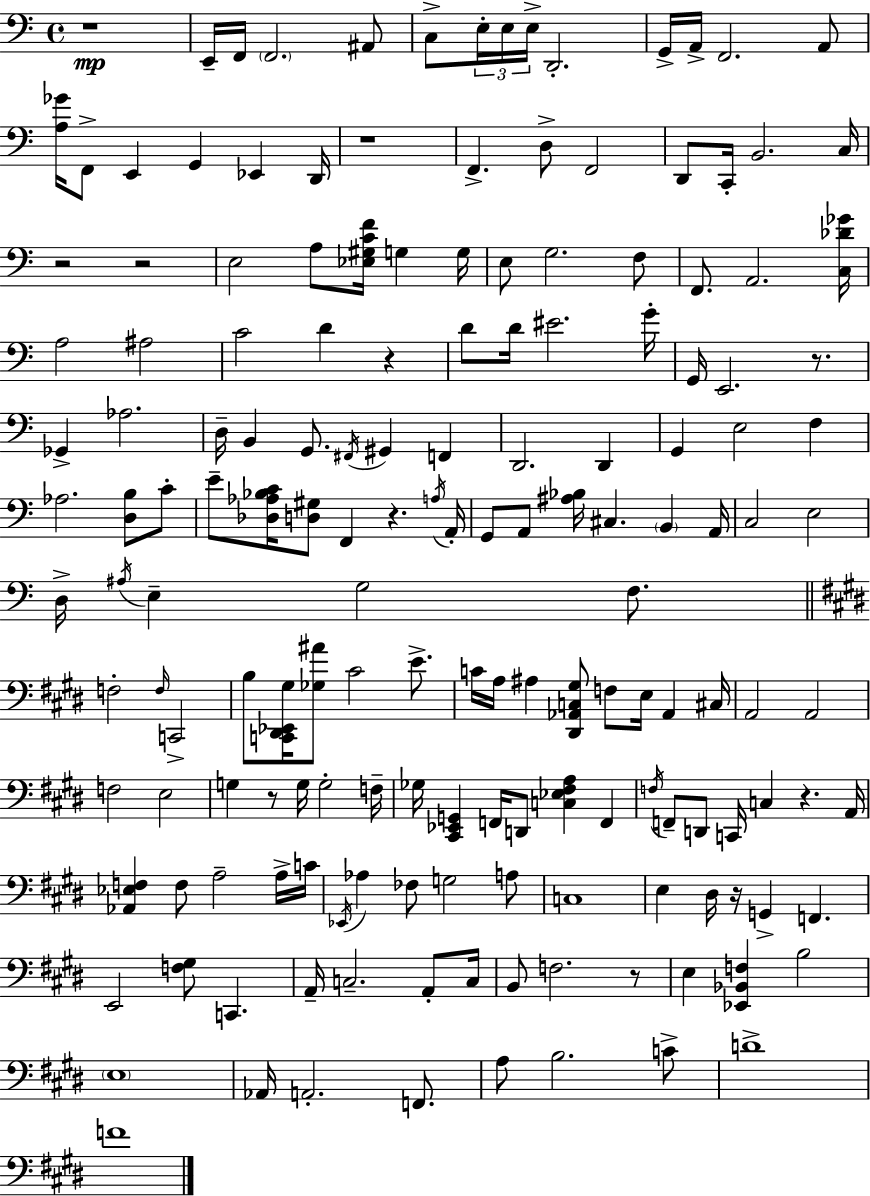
X:1
T:
M:C
L:1/8
K:C clef=bass
!mp!z8 | !tenuto!E,,/2 F,,/2 F,,6 ^A,, | !accent!C, (3.E,/2 E,/2 !accent!E,/2 .D,,6 | !accent!G,,/2 !accent!A,,/2 F,,6 A,, |
[A,_G]/2 !accent!F,, E,,2 =G,,2 _E,,2 D,,/2 | z8 | !accent!F,,3 !accent!D, F,,4 | D,, .C,,/2 B,,6 C,/2 |
z4 z4 | E,4 A, [_E,^G,CF]/2 =G,2 =G,/2 | E, G,6 F, | F,,3/2 A,,6 [C,_D_G]/2 |
A,4 ^A,4 | C4 D2 z2 | D D/2 ^E6 .G/2 | G,,/2 E,,6 z3/2 |
!accent!_G,,2 _A,6 | !tenuto!D,/2 B,,2 G,,3/2 {/^F,,/2} ^G,,2 =F,,2 | D,,6 D,,2 | G,,2 E,4 F,2 |
_A,6 [D,B,] .C | !tenuto!E [_D,_A,_B,C]/2 [=D,^G,] F,,2 z3 {/=A,/2} .=A,,/2 | G,, A,, [^A,_B,]/2 ^C,3 =B,,2 =A,,/2 | C,4 E,4 |
!accent!D,/2 {/^A,/2} !tenuto!E,2 G,4 F,3/2 ||
K:E clef=bass
.=F,4 {=F,/2} !accent!=C,,4 | B, [=C,,D,,_E,,G,]/2 [_G,^A] ^C4 !accent!=E3/2 | =C/2 A,/2 ^A,2 [D,,_A,,=C,G,] =F, E,/2 _A,,2 ^C,/2 | A,,4 A,,4 |
=F,4 E,4 | =G,2 z =G,/2 .=G,4 !tenuto!=F,/2 | _G,/2 [C,,_E,,=G,,]2 =F,,/2 =D,, [=C,_E,^F,A,]2 =F,,2 | {/=F,/2} !tenuto!=F,, =D,, =C,,/2 =C,2 z3 A,,/2 |
[_A,,_E,=F,]2 =F, !tenuto!=A,4 !accent!=A,/2 =C/2 | {/_E,,/2} _A,2 _F, =G,4 =A, | =C,8 | E,2 D,/2 z/2 !accent!=G,,2 =F,,3 |
E,,4 [=F,G,] =C,,3 | !tenuto!A,,/2 !tenuto!=C,6 .A,, =C,/2 | B,, =F,6 z | E,2 [_E,,_B,,=F,]2 =B,4 |
E,8 | _A,,/2 .=A,,6 =F,,3/2 | A, B,6 !accent!=C | !accent!=D8 |
=F8 |]